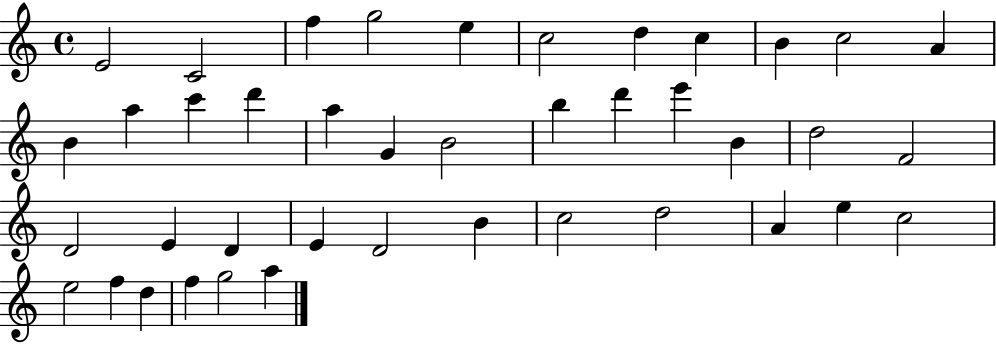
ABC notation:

X:1
T:
M:C
L:1/8
K:C
E4 C4 | f2 g4 e2 | c4 d2 c2 | B2 c4 A2 |
B2 a2 c'2 d'2 | a2 G2 B4 | b2 d'2 e'2 B2 | d4 F4 |
D4 E2 D2 | E2 D4 B2 | c4 d4 | A2 e2 c4 |
e4 f2 d2 | f2 g4 a2 |]